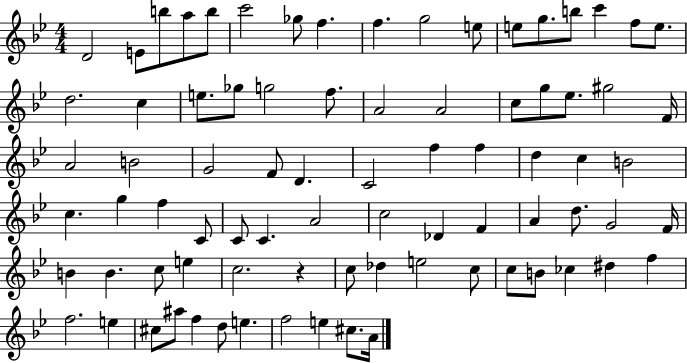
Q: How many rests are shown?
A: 1